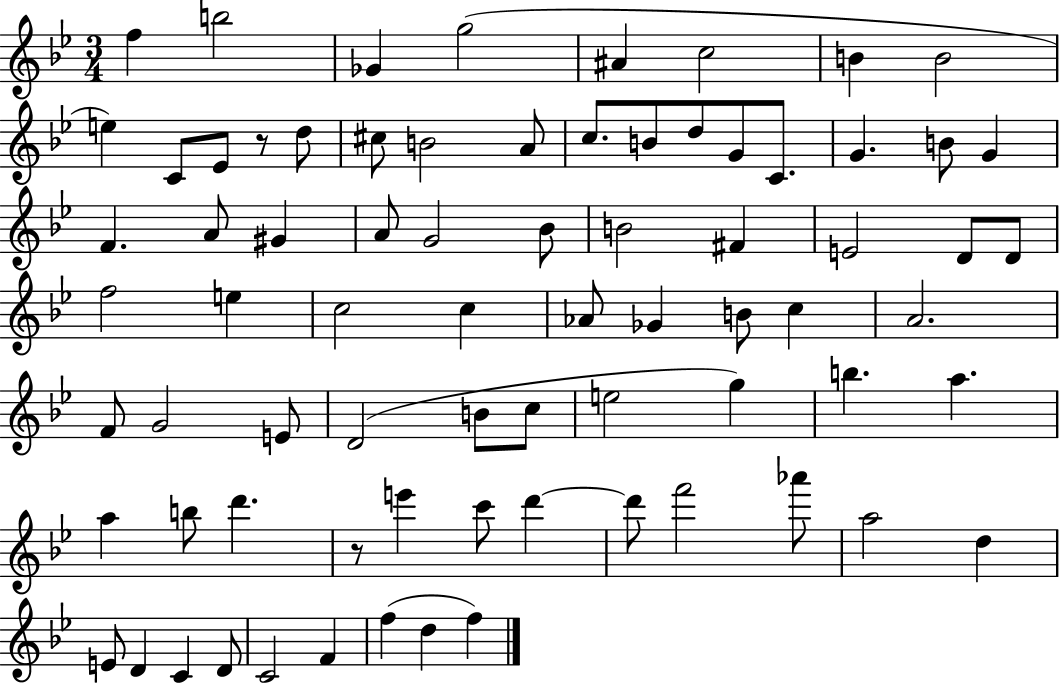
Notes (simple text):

F5/q B5/h Gb4/q G5/h A#4/q C5/h B4/q B4/h E5/q C4/e Eb4/e R/e D5/e C#5/e B4/h A4/e C5/e. B4/e D5/e G4/e C4/e. G4/q. B4/e G4/q F4/q. A4/e G#4/q A4/e G4/h Bb4/e B4/h F#4/q E4/h D4/e D4/e F5/h E5/q C5/h C5/q Ab4/e Gb4/q B4/e C5/q A4/h. F4/e G4/h E4/e D4/h B4/e C5/e E5/h G5/q B5/q. A5/q. A5/q B5/e D6/q. R/e E6/q C6/e D6/q D6/e F6/h Ab6/e A5/h D5/q E4/e D4/q C4/q D4/e C4/h F4/q F5/q D5/q F5/q